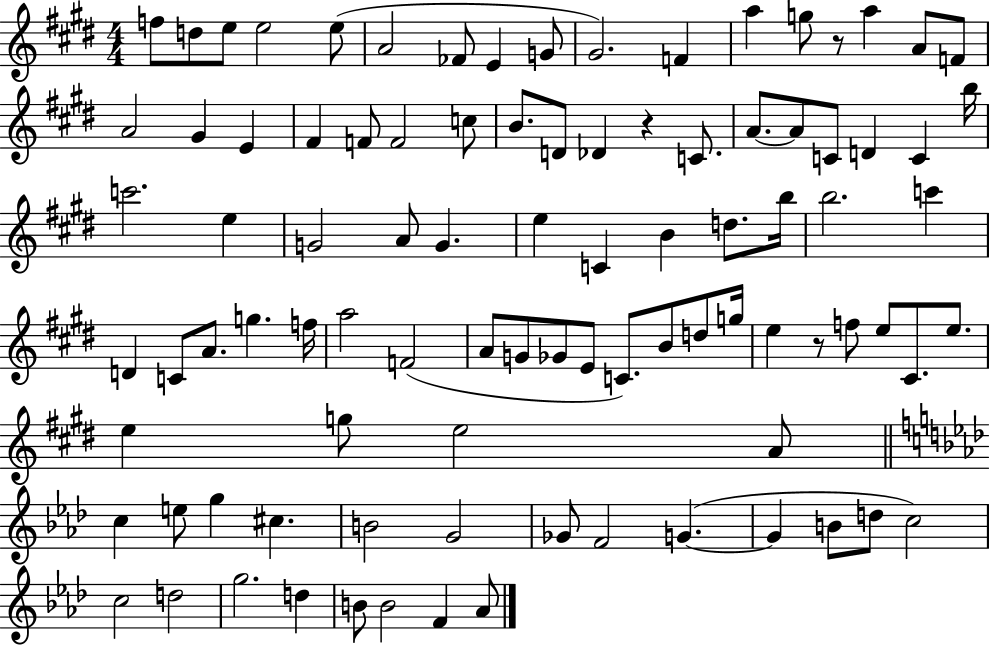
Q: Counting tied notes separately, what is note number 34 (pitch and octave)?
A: C6